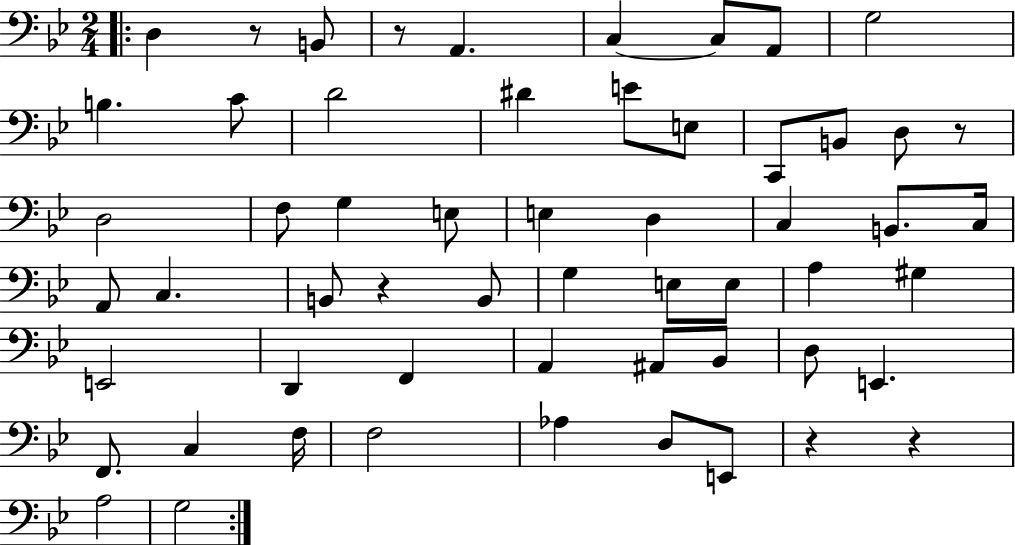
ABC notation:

X:1
T:
M:2/4
L:1/8
K:Bb clef=bass
|: D,2 z =B,, | z A,,3 | C,2- C, A,, | G,4 |
=B,3 C | D4 | ^D2 =E =E, | C,, =B,, D, z |
D,4 | F, G,2 =E, | =E,2 D,2 | C,2 =B,,3/2 C,/2 |
A,, C,3 | =B,, z2 =B,, | G,2 =E, =E, | A,2 ^G,2 |
=E,,4 | D,,2 F,,2 | A,,2 ^A,, B,, | D, =E,,3 |
F,,3/2 C,2 F,/2 | F,4 | _A,2 D, =E,, | z2 z2 |
A,4 | G,4 :|